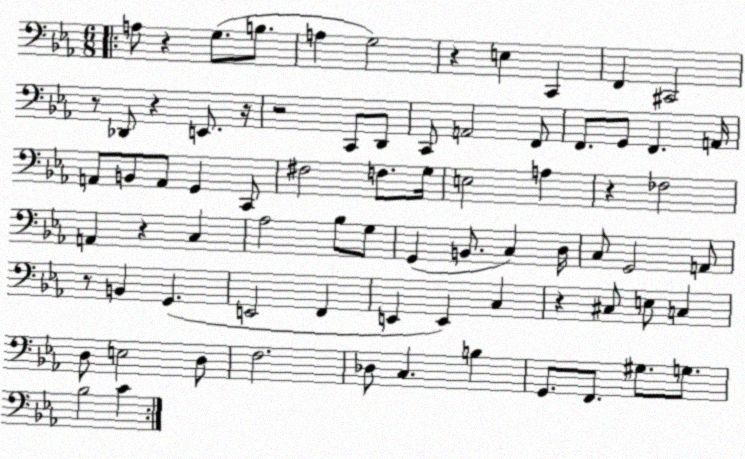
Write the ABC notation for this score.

X:1
T:
M:6/8
L:1/8
K:Eb clef=bass
|: =A, z2 (G,3/2 =B,3/2 | =A,2 G,4) | z2 =E,2 C,,2 | F,,2 ^C,,4 |
z _D,, z2 =E,,3/2 z/2 | z4 C,, D,, | C,, =A,,4 F,, | F,,3/2 G,, F,,3 =A,,/2 |
=A,, =B,, =A,, G,,2 C,, | ^F,4 =F,3/2 G,/2 | =E,4 =A,2 | z2 _F,4 |
=A,,2 z2 C,2 | A,4 B, G, | (G,,2 =B,,3/2 C,2) D,/2 | C, G,,4 =A,, |
z =B,,2 (G,,3 | =E,,4 F,,2 | =E,,2 =E,,2) C,2 | z2 ^C, =E, =C,2 |
D, =E,4 D, | F,6 | _D, C,3 =B,2 | G,,3/2 F,,3/2 ^G,3/2 =G,3/2 |
B,4 C2 :|